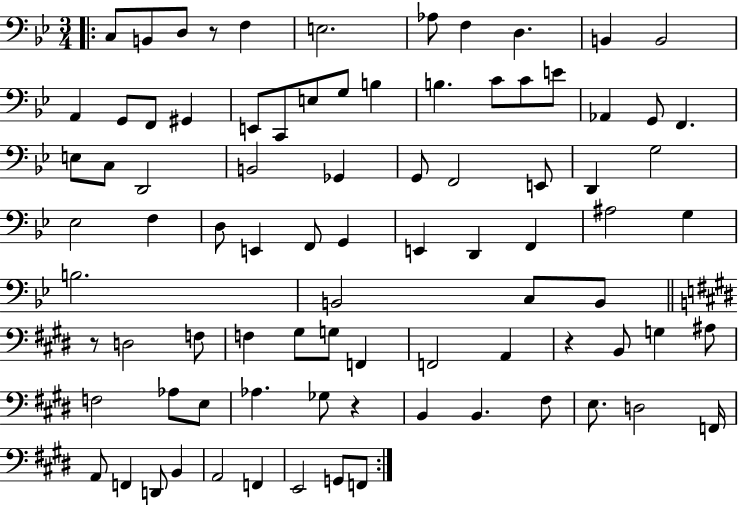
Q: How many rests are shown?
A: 4